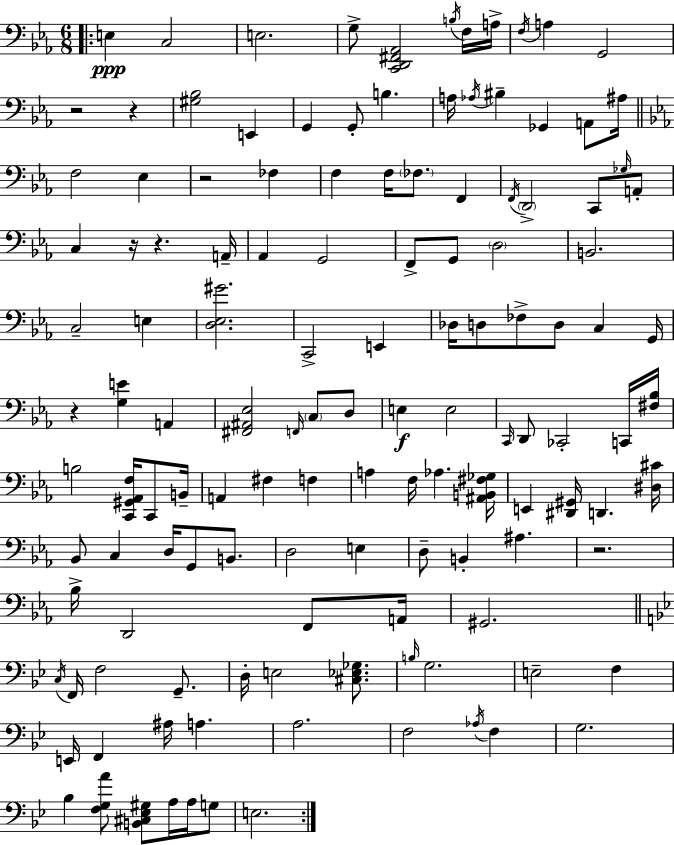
{
  \clef bass
  \numericTimeSignature
  \time 6/8
  \key c \minor
  \repeat volta 2 { \bar ".|:" e4\ppp c2 | e2. | g8-> <c, d, fis, aes,>2 \acciaccatura { b16 } f16 a16-> | \acciaccatura { f16 } a4 g,2 | \break r2 r4 | <gis bes>2 e,4 | g,4 g,8-. b4. | a16 \acciaccatura { aes16 } bis4-- ges,4 a,8 ais16 | \break \bar "||" \break \key ees \major f2 ees4 | r2 fes4 | f4 f16 \parenthesize fes8. f,4 | \acciaccatura { f,16 } \parenthesize d,2-> c,8 \grace { ges16 } a,8-. | \break c4 r16 r4. a,16-- | aes,4 g,2 | f,8-> g,8 \parenthesize d2 | b,2. | \break c2-- e4 | <d ees gis'>2. | c,2-> e,4 | des16 d8 fes8-> d8 c4 g,16 | \break r4 <g e'>4 a,4 | <fis, ais, ees>2 \grace { f,16 } \parenthesize c8 d8 | e4\f e2 | \grace { c,16 } d,8 ces,2-. c,16 <fis bes>16 | \break b2 <c, gis, aes, f>16 c,8 b,16-- | a,4 fis4 f4 | a4 f16 aes4. <ais, b, fis ges>16 | e,4 <dis, gis,>16 d,4. <dis cis'>16 | \break bes,8 c4 d16 g,8 b,8. | d2 e4 | d8-- b,4-. ais4. | r2. | \break bes16-> d,2 f,8 a,16 | gis,2. | \bar "||" \break \key bes \major \acciaccatura { c16 } f,16 f2 g,8.-- | d16-. e2 <cis ees ges>8. | \grace { b16 } g2. | e2-- f4 | \break e,16 f,4 ais16 a4. | a2. | f2 \acciaccatura { aes16 } f4 | g2. | \break bes4 <f g a'>8 <b, cis ees gis>8 a16 a16 g8 | e2. | }
}